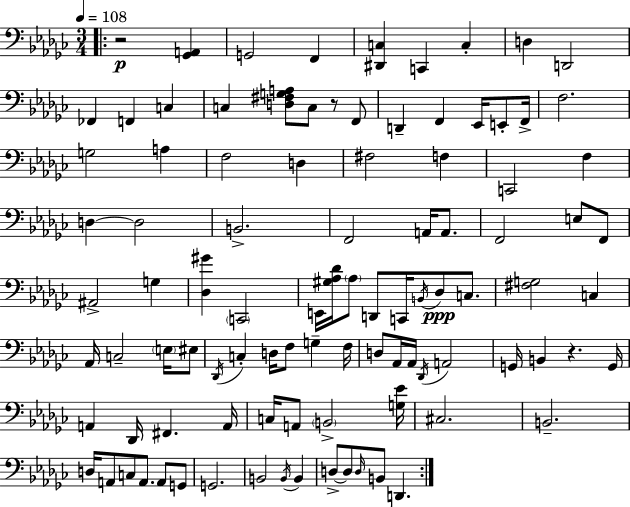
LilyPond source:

{
  \clef bass
  \numericTimeSignature
  \time 3/4
  \key ees \minor
  \tempo 4 = 108
  \repeat volta 2 { \bar ".|:" r2\p <ges, a,>4 | g,2 f,4 | <dis, c>4 c,4 c4-. | d4 d,2 | \break fes,4 f,4 c4 | c4 <d fis g a>8 c8 r8 f,8 | d,4-- f,4 ees,16 e,8-. f,16-> | f2. | \break g2 a4 | f2 d4 | fis2 f4 | c,2 f4 | \break d4~ d2 | b,2.-> | f,2 a,16 a,8. | f,2 e8 f,8 | \break ais,2-> g4 | <des gis'>4 \parenthesize c,2 | e,16 <gis aes des'>16 \parenthesize aes8 d,8 c,16 \acciaccatura { b,16 }\ppp des8 c8. | <fis g>2 c4 | \break aes,16 c2-- \parenthesize e16 eis8 | \acciaccatura { des,16 } c4-. d16 f8 g4-- f16 | d8 aes,16 aes,16 \acciaccatura { des,16 } a,2 | g,16 b,4 r4. g,16 | \break a,4 des,16 fis,4. a,16 | c16 a,8 \parenthesize b,2-> <g ees'>16 | cis2. | b,2.-- | \break d16 a,8 c8 a,8. a,8 g,8 | g,2. | b,2 \acciaccatura { b,16 } b,4 | d8->~ d8 \grace { d16 } b,8 d,4. | \break }
}